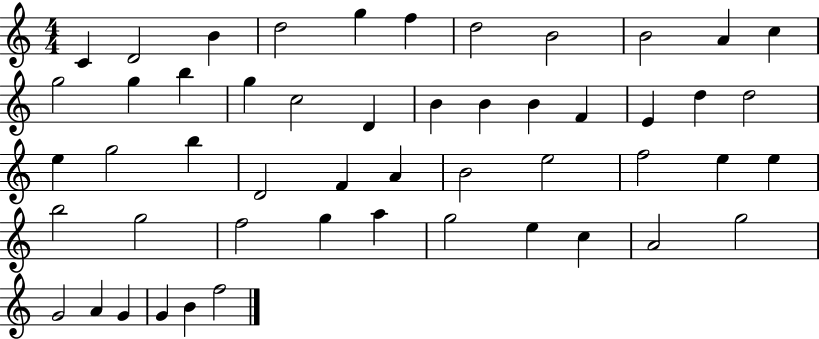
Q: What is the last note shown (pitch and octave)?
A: F5